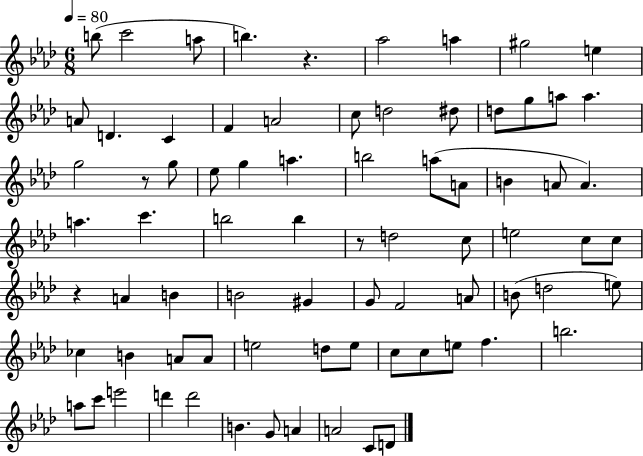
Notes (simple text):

B5/e C6/h A5/e B5/q. R/q. Ab5/h A5/q G#5/h E5/q A4/e D4/q. C4/q F4/q A4/h C5/e D5/h D#5/e D5/e G5/e A5/e A5/q. G5/h R/e G5/e Eb5/e G5/q A5/q. B5/h A5/e A4/e B4/q A4/e A4/q. A5/q. C6/q. B5/h B5/q R/e D5/h C5/e E5/h C5/e C5/e R/q A4/q B4/q B4/h G#4/q G4/e F4/h A4/e B4/e D5/h E5/e Cb5/q B4/q A4/e A4/e E5/h D5/e E5/e C5/e C5/e E5/e F5/q. B5/h. A5/e C6/e E6/h D6/q D6/h B4/q. G4/e A4/q A4/h C4/e D4/e